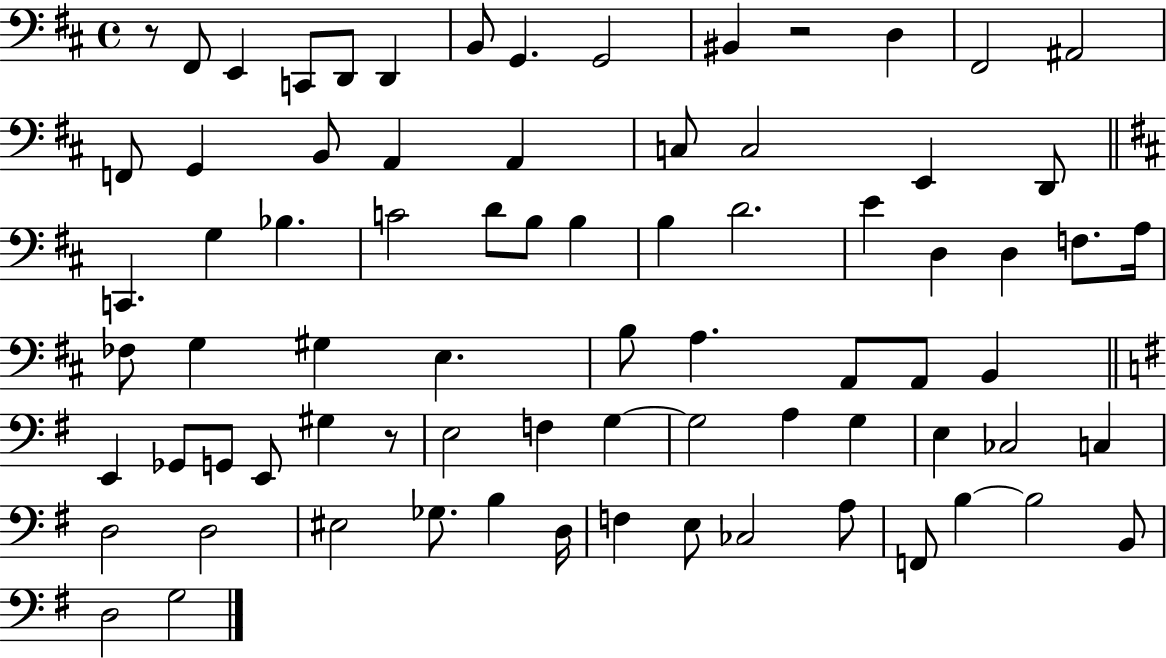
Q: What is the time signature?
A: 4/4